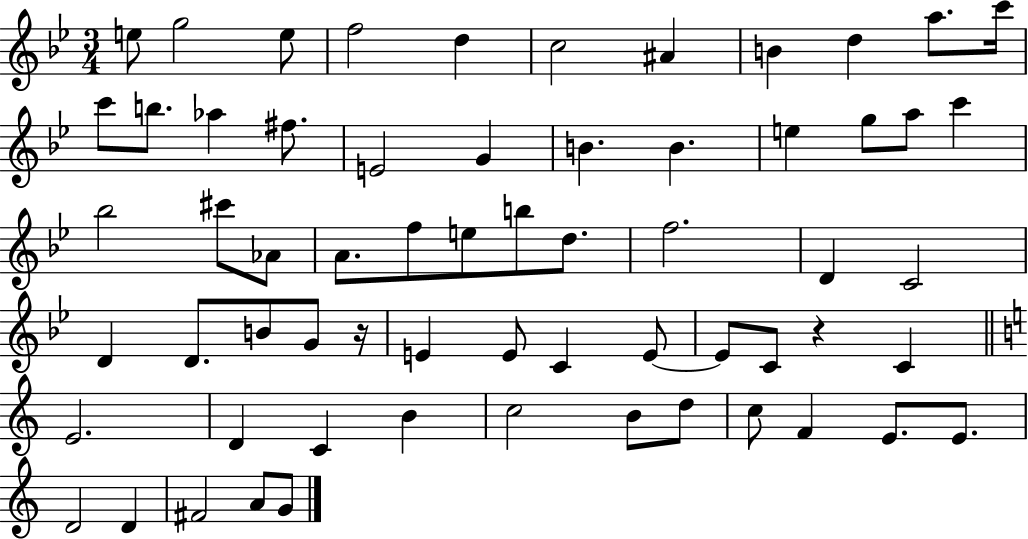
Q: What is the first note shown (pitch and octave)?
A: E5